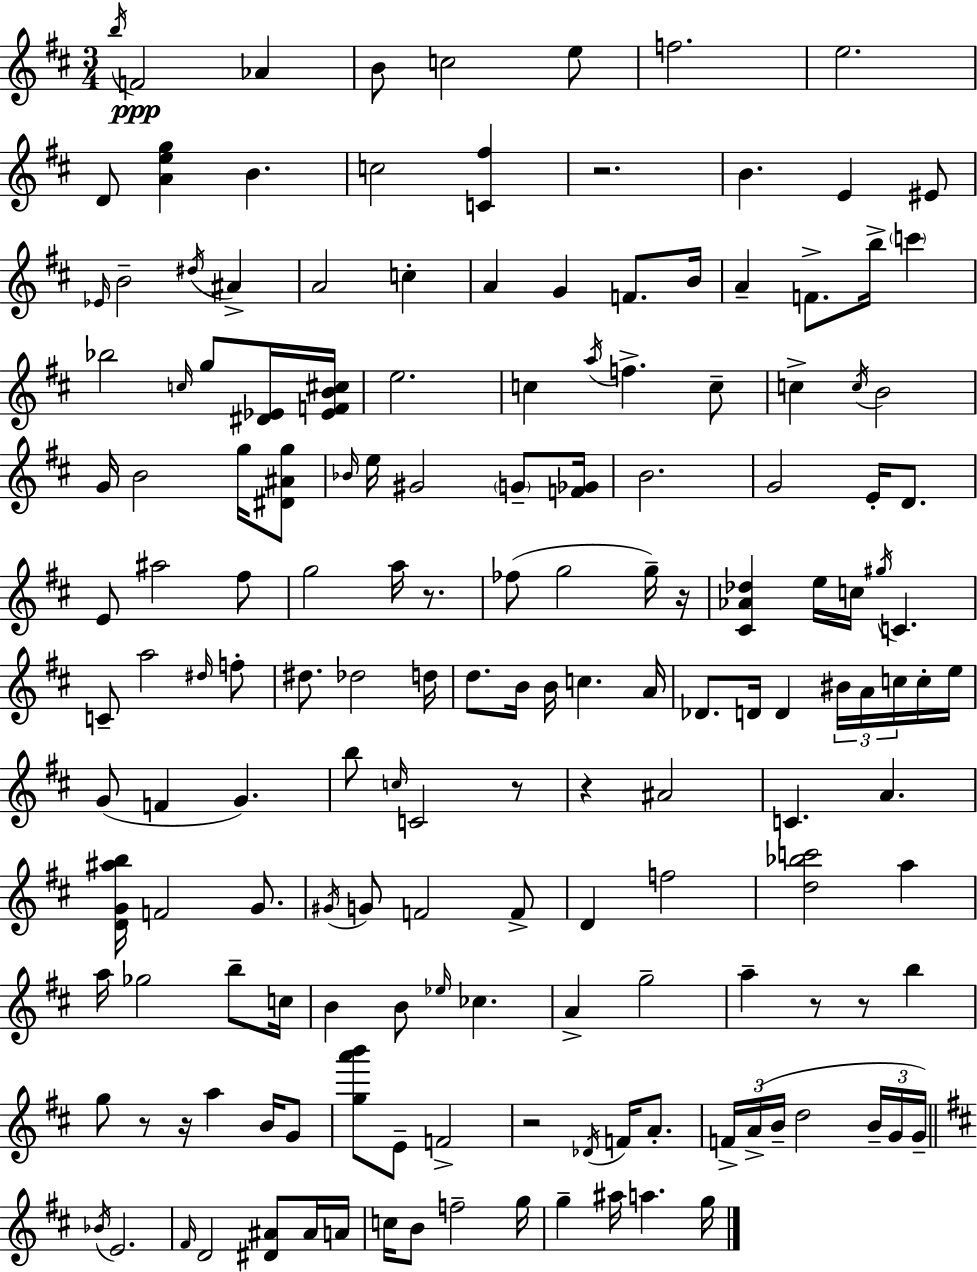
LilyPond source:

{
  \clef treble
  \numericTimeSignature
  \time 3/4
  \key d \major
  \acciaccatura { b''16 }\ppp f'2 aes'4 | b'8 c''2 e''8 | f''2. | e''2. | \break d'8 <a' e'' g''>4 b'4. | c''2 <c' fis''>4 | r2. | b'4. e'4 eis'8 | \break \grace { ees'16 } b'2-- \acciaccatura { dis''16 } ais'4-> | a'2 c''4-. | a'4 g'4 f'8. b'16 | a'4-- f'8.-> b''16-> \parenthesize c'''4 | \break bes''2 \grace { c''16 } g''8 <dis' ees'>16 <ees' f' b' cis''>16 | e''2. | c''4 \acciaccatura { a''16 } f''4.-> c''8-- | c''4-> \acciaccatura { c''16 } b'2 | \break g'16 b'2 g''16 <dis' ais' g''>8 | \grace { bes'16 } e''16 gis'2 \parenthesize g'8-- <f' ges'>16 | b'2. | g'2 e'16-. d'8. | \break e'8 ais''2 fis''8 | g''2 a''16 r8. | fes''8( g''2 g''16--) r16 | <cis' aes' des''>4 e''16 c''16 \acciaccatura { gis''16 } c'4. | \break c'8-- a''2 \grace { dis''16 } f''8-. | dis''8. des''2 d''16 | d''8. b'16 b'16 c''4. a'16 | des'8. d'16 d'4 \tuplet 3/2 { bis'16 a'16 c''16 } c''16-. e''16 | \break g'8( f'4 g'4.) | b''8 \grace { c''16 } c'2 r8 | r4 ais'2 | c'4. a'4. | \break <d' g' ais'' b''>16 f'2 g'8. | \acciaccatura { gis'16 } g'8 f'2 f'8-> | d'4 f''2 | <d'' bes'' c'''>2 a''4 | \break a''16 ges''2 b''8-- c''16 | b'4 b'8 \grace { ees''16 } ces''4. | a'4-> g''2-- | a''4-- r8 r8 b''4 | \break g''8 r8 r16 a''4 b'16 g'8 | <g'' a''' b'''>8 e'8-- f'2-> | r2 \acciaccatura { des'16 } f'16 a'8.-. | \tuplet 3/2 { f'16-> a'16->( b'16-- } d''2 \tuplet 3/2 { b'16-- g'16 g'16--) } | \break \bar "||" \break \key b \minor \acciaccatura { bes'16 } e'2. | \grace { fis'16 } d'2 <dis' ais'>8 ais'16 a'16 | c''16 b'8 f''2-- g''16 | g''4-- ais''16 a''4. g''16 | \break \bar "|."
}